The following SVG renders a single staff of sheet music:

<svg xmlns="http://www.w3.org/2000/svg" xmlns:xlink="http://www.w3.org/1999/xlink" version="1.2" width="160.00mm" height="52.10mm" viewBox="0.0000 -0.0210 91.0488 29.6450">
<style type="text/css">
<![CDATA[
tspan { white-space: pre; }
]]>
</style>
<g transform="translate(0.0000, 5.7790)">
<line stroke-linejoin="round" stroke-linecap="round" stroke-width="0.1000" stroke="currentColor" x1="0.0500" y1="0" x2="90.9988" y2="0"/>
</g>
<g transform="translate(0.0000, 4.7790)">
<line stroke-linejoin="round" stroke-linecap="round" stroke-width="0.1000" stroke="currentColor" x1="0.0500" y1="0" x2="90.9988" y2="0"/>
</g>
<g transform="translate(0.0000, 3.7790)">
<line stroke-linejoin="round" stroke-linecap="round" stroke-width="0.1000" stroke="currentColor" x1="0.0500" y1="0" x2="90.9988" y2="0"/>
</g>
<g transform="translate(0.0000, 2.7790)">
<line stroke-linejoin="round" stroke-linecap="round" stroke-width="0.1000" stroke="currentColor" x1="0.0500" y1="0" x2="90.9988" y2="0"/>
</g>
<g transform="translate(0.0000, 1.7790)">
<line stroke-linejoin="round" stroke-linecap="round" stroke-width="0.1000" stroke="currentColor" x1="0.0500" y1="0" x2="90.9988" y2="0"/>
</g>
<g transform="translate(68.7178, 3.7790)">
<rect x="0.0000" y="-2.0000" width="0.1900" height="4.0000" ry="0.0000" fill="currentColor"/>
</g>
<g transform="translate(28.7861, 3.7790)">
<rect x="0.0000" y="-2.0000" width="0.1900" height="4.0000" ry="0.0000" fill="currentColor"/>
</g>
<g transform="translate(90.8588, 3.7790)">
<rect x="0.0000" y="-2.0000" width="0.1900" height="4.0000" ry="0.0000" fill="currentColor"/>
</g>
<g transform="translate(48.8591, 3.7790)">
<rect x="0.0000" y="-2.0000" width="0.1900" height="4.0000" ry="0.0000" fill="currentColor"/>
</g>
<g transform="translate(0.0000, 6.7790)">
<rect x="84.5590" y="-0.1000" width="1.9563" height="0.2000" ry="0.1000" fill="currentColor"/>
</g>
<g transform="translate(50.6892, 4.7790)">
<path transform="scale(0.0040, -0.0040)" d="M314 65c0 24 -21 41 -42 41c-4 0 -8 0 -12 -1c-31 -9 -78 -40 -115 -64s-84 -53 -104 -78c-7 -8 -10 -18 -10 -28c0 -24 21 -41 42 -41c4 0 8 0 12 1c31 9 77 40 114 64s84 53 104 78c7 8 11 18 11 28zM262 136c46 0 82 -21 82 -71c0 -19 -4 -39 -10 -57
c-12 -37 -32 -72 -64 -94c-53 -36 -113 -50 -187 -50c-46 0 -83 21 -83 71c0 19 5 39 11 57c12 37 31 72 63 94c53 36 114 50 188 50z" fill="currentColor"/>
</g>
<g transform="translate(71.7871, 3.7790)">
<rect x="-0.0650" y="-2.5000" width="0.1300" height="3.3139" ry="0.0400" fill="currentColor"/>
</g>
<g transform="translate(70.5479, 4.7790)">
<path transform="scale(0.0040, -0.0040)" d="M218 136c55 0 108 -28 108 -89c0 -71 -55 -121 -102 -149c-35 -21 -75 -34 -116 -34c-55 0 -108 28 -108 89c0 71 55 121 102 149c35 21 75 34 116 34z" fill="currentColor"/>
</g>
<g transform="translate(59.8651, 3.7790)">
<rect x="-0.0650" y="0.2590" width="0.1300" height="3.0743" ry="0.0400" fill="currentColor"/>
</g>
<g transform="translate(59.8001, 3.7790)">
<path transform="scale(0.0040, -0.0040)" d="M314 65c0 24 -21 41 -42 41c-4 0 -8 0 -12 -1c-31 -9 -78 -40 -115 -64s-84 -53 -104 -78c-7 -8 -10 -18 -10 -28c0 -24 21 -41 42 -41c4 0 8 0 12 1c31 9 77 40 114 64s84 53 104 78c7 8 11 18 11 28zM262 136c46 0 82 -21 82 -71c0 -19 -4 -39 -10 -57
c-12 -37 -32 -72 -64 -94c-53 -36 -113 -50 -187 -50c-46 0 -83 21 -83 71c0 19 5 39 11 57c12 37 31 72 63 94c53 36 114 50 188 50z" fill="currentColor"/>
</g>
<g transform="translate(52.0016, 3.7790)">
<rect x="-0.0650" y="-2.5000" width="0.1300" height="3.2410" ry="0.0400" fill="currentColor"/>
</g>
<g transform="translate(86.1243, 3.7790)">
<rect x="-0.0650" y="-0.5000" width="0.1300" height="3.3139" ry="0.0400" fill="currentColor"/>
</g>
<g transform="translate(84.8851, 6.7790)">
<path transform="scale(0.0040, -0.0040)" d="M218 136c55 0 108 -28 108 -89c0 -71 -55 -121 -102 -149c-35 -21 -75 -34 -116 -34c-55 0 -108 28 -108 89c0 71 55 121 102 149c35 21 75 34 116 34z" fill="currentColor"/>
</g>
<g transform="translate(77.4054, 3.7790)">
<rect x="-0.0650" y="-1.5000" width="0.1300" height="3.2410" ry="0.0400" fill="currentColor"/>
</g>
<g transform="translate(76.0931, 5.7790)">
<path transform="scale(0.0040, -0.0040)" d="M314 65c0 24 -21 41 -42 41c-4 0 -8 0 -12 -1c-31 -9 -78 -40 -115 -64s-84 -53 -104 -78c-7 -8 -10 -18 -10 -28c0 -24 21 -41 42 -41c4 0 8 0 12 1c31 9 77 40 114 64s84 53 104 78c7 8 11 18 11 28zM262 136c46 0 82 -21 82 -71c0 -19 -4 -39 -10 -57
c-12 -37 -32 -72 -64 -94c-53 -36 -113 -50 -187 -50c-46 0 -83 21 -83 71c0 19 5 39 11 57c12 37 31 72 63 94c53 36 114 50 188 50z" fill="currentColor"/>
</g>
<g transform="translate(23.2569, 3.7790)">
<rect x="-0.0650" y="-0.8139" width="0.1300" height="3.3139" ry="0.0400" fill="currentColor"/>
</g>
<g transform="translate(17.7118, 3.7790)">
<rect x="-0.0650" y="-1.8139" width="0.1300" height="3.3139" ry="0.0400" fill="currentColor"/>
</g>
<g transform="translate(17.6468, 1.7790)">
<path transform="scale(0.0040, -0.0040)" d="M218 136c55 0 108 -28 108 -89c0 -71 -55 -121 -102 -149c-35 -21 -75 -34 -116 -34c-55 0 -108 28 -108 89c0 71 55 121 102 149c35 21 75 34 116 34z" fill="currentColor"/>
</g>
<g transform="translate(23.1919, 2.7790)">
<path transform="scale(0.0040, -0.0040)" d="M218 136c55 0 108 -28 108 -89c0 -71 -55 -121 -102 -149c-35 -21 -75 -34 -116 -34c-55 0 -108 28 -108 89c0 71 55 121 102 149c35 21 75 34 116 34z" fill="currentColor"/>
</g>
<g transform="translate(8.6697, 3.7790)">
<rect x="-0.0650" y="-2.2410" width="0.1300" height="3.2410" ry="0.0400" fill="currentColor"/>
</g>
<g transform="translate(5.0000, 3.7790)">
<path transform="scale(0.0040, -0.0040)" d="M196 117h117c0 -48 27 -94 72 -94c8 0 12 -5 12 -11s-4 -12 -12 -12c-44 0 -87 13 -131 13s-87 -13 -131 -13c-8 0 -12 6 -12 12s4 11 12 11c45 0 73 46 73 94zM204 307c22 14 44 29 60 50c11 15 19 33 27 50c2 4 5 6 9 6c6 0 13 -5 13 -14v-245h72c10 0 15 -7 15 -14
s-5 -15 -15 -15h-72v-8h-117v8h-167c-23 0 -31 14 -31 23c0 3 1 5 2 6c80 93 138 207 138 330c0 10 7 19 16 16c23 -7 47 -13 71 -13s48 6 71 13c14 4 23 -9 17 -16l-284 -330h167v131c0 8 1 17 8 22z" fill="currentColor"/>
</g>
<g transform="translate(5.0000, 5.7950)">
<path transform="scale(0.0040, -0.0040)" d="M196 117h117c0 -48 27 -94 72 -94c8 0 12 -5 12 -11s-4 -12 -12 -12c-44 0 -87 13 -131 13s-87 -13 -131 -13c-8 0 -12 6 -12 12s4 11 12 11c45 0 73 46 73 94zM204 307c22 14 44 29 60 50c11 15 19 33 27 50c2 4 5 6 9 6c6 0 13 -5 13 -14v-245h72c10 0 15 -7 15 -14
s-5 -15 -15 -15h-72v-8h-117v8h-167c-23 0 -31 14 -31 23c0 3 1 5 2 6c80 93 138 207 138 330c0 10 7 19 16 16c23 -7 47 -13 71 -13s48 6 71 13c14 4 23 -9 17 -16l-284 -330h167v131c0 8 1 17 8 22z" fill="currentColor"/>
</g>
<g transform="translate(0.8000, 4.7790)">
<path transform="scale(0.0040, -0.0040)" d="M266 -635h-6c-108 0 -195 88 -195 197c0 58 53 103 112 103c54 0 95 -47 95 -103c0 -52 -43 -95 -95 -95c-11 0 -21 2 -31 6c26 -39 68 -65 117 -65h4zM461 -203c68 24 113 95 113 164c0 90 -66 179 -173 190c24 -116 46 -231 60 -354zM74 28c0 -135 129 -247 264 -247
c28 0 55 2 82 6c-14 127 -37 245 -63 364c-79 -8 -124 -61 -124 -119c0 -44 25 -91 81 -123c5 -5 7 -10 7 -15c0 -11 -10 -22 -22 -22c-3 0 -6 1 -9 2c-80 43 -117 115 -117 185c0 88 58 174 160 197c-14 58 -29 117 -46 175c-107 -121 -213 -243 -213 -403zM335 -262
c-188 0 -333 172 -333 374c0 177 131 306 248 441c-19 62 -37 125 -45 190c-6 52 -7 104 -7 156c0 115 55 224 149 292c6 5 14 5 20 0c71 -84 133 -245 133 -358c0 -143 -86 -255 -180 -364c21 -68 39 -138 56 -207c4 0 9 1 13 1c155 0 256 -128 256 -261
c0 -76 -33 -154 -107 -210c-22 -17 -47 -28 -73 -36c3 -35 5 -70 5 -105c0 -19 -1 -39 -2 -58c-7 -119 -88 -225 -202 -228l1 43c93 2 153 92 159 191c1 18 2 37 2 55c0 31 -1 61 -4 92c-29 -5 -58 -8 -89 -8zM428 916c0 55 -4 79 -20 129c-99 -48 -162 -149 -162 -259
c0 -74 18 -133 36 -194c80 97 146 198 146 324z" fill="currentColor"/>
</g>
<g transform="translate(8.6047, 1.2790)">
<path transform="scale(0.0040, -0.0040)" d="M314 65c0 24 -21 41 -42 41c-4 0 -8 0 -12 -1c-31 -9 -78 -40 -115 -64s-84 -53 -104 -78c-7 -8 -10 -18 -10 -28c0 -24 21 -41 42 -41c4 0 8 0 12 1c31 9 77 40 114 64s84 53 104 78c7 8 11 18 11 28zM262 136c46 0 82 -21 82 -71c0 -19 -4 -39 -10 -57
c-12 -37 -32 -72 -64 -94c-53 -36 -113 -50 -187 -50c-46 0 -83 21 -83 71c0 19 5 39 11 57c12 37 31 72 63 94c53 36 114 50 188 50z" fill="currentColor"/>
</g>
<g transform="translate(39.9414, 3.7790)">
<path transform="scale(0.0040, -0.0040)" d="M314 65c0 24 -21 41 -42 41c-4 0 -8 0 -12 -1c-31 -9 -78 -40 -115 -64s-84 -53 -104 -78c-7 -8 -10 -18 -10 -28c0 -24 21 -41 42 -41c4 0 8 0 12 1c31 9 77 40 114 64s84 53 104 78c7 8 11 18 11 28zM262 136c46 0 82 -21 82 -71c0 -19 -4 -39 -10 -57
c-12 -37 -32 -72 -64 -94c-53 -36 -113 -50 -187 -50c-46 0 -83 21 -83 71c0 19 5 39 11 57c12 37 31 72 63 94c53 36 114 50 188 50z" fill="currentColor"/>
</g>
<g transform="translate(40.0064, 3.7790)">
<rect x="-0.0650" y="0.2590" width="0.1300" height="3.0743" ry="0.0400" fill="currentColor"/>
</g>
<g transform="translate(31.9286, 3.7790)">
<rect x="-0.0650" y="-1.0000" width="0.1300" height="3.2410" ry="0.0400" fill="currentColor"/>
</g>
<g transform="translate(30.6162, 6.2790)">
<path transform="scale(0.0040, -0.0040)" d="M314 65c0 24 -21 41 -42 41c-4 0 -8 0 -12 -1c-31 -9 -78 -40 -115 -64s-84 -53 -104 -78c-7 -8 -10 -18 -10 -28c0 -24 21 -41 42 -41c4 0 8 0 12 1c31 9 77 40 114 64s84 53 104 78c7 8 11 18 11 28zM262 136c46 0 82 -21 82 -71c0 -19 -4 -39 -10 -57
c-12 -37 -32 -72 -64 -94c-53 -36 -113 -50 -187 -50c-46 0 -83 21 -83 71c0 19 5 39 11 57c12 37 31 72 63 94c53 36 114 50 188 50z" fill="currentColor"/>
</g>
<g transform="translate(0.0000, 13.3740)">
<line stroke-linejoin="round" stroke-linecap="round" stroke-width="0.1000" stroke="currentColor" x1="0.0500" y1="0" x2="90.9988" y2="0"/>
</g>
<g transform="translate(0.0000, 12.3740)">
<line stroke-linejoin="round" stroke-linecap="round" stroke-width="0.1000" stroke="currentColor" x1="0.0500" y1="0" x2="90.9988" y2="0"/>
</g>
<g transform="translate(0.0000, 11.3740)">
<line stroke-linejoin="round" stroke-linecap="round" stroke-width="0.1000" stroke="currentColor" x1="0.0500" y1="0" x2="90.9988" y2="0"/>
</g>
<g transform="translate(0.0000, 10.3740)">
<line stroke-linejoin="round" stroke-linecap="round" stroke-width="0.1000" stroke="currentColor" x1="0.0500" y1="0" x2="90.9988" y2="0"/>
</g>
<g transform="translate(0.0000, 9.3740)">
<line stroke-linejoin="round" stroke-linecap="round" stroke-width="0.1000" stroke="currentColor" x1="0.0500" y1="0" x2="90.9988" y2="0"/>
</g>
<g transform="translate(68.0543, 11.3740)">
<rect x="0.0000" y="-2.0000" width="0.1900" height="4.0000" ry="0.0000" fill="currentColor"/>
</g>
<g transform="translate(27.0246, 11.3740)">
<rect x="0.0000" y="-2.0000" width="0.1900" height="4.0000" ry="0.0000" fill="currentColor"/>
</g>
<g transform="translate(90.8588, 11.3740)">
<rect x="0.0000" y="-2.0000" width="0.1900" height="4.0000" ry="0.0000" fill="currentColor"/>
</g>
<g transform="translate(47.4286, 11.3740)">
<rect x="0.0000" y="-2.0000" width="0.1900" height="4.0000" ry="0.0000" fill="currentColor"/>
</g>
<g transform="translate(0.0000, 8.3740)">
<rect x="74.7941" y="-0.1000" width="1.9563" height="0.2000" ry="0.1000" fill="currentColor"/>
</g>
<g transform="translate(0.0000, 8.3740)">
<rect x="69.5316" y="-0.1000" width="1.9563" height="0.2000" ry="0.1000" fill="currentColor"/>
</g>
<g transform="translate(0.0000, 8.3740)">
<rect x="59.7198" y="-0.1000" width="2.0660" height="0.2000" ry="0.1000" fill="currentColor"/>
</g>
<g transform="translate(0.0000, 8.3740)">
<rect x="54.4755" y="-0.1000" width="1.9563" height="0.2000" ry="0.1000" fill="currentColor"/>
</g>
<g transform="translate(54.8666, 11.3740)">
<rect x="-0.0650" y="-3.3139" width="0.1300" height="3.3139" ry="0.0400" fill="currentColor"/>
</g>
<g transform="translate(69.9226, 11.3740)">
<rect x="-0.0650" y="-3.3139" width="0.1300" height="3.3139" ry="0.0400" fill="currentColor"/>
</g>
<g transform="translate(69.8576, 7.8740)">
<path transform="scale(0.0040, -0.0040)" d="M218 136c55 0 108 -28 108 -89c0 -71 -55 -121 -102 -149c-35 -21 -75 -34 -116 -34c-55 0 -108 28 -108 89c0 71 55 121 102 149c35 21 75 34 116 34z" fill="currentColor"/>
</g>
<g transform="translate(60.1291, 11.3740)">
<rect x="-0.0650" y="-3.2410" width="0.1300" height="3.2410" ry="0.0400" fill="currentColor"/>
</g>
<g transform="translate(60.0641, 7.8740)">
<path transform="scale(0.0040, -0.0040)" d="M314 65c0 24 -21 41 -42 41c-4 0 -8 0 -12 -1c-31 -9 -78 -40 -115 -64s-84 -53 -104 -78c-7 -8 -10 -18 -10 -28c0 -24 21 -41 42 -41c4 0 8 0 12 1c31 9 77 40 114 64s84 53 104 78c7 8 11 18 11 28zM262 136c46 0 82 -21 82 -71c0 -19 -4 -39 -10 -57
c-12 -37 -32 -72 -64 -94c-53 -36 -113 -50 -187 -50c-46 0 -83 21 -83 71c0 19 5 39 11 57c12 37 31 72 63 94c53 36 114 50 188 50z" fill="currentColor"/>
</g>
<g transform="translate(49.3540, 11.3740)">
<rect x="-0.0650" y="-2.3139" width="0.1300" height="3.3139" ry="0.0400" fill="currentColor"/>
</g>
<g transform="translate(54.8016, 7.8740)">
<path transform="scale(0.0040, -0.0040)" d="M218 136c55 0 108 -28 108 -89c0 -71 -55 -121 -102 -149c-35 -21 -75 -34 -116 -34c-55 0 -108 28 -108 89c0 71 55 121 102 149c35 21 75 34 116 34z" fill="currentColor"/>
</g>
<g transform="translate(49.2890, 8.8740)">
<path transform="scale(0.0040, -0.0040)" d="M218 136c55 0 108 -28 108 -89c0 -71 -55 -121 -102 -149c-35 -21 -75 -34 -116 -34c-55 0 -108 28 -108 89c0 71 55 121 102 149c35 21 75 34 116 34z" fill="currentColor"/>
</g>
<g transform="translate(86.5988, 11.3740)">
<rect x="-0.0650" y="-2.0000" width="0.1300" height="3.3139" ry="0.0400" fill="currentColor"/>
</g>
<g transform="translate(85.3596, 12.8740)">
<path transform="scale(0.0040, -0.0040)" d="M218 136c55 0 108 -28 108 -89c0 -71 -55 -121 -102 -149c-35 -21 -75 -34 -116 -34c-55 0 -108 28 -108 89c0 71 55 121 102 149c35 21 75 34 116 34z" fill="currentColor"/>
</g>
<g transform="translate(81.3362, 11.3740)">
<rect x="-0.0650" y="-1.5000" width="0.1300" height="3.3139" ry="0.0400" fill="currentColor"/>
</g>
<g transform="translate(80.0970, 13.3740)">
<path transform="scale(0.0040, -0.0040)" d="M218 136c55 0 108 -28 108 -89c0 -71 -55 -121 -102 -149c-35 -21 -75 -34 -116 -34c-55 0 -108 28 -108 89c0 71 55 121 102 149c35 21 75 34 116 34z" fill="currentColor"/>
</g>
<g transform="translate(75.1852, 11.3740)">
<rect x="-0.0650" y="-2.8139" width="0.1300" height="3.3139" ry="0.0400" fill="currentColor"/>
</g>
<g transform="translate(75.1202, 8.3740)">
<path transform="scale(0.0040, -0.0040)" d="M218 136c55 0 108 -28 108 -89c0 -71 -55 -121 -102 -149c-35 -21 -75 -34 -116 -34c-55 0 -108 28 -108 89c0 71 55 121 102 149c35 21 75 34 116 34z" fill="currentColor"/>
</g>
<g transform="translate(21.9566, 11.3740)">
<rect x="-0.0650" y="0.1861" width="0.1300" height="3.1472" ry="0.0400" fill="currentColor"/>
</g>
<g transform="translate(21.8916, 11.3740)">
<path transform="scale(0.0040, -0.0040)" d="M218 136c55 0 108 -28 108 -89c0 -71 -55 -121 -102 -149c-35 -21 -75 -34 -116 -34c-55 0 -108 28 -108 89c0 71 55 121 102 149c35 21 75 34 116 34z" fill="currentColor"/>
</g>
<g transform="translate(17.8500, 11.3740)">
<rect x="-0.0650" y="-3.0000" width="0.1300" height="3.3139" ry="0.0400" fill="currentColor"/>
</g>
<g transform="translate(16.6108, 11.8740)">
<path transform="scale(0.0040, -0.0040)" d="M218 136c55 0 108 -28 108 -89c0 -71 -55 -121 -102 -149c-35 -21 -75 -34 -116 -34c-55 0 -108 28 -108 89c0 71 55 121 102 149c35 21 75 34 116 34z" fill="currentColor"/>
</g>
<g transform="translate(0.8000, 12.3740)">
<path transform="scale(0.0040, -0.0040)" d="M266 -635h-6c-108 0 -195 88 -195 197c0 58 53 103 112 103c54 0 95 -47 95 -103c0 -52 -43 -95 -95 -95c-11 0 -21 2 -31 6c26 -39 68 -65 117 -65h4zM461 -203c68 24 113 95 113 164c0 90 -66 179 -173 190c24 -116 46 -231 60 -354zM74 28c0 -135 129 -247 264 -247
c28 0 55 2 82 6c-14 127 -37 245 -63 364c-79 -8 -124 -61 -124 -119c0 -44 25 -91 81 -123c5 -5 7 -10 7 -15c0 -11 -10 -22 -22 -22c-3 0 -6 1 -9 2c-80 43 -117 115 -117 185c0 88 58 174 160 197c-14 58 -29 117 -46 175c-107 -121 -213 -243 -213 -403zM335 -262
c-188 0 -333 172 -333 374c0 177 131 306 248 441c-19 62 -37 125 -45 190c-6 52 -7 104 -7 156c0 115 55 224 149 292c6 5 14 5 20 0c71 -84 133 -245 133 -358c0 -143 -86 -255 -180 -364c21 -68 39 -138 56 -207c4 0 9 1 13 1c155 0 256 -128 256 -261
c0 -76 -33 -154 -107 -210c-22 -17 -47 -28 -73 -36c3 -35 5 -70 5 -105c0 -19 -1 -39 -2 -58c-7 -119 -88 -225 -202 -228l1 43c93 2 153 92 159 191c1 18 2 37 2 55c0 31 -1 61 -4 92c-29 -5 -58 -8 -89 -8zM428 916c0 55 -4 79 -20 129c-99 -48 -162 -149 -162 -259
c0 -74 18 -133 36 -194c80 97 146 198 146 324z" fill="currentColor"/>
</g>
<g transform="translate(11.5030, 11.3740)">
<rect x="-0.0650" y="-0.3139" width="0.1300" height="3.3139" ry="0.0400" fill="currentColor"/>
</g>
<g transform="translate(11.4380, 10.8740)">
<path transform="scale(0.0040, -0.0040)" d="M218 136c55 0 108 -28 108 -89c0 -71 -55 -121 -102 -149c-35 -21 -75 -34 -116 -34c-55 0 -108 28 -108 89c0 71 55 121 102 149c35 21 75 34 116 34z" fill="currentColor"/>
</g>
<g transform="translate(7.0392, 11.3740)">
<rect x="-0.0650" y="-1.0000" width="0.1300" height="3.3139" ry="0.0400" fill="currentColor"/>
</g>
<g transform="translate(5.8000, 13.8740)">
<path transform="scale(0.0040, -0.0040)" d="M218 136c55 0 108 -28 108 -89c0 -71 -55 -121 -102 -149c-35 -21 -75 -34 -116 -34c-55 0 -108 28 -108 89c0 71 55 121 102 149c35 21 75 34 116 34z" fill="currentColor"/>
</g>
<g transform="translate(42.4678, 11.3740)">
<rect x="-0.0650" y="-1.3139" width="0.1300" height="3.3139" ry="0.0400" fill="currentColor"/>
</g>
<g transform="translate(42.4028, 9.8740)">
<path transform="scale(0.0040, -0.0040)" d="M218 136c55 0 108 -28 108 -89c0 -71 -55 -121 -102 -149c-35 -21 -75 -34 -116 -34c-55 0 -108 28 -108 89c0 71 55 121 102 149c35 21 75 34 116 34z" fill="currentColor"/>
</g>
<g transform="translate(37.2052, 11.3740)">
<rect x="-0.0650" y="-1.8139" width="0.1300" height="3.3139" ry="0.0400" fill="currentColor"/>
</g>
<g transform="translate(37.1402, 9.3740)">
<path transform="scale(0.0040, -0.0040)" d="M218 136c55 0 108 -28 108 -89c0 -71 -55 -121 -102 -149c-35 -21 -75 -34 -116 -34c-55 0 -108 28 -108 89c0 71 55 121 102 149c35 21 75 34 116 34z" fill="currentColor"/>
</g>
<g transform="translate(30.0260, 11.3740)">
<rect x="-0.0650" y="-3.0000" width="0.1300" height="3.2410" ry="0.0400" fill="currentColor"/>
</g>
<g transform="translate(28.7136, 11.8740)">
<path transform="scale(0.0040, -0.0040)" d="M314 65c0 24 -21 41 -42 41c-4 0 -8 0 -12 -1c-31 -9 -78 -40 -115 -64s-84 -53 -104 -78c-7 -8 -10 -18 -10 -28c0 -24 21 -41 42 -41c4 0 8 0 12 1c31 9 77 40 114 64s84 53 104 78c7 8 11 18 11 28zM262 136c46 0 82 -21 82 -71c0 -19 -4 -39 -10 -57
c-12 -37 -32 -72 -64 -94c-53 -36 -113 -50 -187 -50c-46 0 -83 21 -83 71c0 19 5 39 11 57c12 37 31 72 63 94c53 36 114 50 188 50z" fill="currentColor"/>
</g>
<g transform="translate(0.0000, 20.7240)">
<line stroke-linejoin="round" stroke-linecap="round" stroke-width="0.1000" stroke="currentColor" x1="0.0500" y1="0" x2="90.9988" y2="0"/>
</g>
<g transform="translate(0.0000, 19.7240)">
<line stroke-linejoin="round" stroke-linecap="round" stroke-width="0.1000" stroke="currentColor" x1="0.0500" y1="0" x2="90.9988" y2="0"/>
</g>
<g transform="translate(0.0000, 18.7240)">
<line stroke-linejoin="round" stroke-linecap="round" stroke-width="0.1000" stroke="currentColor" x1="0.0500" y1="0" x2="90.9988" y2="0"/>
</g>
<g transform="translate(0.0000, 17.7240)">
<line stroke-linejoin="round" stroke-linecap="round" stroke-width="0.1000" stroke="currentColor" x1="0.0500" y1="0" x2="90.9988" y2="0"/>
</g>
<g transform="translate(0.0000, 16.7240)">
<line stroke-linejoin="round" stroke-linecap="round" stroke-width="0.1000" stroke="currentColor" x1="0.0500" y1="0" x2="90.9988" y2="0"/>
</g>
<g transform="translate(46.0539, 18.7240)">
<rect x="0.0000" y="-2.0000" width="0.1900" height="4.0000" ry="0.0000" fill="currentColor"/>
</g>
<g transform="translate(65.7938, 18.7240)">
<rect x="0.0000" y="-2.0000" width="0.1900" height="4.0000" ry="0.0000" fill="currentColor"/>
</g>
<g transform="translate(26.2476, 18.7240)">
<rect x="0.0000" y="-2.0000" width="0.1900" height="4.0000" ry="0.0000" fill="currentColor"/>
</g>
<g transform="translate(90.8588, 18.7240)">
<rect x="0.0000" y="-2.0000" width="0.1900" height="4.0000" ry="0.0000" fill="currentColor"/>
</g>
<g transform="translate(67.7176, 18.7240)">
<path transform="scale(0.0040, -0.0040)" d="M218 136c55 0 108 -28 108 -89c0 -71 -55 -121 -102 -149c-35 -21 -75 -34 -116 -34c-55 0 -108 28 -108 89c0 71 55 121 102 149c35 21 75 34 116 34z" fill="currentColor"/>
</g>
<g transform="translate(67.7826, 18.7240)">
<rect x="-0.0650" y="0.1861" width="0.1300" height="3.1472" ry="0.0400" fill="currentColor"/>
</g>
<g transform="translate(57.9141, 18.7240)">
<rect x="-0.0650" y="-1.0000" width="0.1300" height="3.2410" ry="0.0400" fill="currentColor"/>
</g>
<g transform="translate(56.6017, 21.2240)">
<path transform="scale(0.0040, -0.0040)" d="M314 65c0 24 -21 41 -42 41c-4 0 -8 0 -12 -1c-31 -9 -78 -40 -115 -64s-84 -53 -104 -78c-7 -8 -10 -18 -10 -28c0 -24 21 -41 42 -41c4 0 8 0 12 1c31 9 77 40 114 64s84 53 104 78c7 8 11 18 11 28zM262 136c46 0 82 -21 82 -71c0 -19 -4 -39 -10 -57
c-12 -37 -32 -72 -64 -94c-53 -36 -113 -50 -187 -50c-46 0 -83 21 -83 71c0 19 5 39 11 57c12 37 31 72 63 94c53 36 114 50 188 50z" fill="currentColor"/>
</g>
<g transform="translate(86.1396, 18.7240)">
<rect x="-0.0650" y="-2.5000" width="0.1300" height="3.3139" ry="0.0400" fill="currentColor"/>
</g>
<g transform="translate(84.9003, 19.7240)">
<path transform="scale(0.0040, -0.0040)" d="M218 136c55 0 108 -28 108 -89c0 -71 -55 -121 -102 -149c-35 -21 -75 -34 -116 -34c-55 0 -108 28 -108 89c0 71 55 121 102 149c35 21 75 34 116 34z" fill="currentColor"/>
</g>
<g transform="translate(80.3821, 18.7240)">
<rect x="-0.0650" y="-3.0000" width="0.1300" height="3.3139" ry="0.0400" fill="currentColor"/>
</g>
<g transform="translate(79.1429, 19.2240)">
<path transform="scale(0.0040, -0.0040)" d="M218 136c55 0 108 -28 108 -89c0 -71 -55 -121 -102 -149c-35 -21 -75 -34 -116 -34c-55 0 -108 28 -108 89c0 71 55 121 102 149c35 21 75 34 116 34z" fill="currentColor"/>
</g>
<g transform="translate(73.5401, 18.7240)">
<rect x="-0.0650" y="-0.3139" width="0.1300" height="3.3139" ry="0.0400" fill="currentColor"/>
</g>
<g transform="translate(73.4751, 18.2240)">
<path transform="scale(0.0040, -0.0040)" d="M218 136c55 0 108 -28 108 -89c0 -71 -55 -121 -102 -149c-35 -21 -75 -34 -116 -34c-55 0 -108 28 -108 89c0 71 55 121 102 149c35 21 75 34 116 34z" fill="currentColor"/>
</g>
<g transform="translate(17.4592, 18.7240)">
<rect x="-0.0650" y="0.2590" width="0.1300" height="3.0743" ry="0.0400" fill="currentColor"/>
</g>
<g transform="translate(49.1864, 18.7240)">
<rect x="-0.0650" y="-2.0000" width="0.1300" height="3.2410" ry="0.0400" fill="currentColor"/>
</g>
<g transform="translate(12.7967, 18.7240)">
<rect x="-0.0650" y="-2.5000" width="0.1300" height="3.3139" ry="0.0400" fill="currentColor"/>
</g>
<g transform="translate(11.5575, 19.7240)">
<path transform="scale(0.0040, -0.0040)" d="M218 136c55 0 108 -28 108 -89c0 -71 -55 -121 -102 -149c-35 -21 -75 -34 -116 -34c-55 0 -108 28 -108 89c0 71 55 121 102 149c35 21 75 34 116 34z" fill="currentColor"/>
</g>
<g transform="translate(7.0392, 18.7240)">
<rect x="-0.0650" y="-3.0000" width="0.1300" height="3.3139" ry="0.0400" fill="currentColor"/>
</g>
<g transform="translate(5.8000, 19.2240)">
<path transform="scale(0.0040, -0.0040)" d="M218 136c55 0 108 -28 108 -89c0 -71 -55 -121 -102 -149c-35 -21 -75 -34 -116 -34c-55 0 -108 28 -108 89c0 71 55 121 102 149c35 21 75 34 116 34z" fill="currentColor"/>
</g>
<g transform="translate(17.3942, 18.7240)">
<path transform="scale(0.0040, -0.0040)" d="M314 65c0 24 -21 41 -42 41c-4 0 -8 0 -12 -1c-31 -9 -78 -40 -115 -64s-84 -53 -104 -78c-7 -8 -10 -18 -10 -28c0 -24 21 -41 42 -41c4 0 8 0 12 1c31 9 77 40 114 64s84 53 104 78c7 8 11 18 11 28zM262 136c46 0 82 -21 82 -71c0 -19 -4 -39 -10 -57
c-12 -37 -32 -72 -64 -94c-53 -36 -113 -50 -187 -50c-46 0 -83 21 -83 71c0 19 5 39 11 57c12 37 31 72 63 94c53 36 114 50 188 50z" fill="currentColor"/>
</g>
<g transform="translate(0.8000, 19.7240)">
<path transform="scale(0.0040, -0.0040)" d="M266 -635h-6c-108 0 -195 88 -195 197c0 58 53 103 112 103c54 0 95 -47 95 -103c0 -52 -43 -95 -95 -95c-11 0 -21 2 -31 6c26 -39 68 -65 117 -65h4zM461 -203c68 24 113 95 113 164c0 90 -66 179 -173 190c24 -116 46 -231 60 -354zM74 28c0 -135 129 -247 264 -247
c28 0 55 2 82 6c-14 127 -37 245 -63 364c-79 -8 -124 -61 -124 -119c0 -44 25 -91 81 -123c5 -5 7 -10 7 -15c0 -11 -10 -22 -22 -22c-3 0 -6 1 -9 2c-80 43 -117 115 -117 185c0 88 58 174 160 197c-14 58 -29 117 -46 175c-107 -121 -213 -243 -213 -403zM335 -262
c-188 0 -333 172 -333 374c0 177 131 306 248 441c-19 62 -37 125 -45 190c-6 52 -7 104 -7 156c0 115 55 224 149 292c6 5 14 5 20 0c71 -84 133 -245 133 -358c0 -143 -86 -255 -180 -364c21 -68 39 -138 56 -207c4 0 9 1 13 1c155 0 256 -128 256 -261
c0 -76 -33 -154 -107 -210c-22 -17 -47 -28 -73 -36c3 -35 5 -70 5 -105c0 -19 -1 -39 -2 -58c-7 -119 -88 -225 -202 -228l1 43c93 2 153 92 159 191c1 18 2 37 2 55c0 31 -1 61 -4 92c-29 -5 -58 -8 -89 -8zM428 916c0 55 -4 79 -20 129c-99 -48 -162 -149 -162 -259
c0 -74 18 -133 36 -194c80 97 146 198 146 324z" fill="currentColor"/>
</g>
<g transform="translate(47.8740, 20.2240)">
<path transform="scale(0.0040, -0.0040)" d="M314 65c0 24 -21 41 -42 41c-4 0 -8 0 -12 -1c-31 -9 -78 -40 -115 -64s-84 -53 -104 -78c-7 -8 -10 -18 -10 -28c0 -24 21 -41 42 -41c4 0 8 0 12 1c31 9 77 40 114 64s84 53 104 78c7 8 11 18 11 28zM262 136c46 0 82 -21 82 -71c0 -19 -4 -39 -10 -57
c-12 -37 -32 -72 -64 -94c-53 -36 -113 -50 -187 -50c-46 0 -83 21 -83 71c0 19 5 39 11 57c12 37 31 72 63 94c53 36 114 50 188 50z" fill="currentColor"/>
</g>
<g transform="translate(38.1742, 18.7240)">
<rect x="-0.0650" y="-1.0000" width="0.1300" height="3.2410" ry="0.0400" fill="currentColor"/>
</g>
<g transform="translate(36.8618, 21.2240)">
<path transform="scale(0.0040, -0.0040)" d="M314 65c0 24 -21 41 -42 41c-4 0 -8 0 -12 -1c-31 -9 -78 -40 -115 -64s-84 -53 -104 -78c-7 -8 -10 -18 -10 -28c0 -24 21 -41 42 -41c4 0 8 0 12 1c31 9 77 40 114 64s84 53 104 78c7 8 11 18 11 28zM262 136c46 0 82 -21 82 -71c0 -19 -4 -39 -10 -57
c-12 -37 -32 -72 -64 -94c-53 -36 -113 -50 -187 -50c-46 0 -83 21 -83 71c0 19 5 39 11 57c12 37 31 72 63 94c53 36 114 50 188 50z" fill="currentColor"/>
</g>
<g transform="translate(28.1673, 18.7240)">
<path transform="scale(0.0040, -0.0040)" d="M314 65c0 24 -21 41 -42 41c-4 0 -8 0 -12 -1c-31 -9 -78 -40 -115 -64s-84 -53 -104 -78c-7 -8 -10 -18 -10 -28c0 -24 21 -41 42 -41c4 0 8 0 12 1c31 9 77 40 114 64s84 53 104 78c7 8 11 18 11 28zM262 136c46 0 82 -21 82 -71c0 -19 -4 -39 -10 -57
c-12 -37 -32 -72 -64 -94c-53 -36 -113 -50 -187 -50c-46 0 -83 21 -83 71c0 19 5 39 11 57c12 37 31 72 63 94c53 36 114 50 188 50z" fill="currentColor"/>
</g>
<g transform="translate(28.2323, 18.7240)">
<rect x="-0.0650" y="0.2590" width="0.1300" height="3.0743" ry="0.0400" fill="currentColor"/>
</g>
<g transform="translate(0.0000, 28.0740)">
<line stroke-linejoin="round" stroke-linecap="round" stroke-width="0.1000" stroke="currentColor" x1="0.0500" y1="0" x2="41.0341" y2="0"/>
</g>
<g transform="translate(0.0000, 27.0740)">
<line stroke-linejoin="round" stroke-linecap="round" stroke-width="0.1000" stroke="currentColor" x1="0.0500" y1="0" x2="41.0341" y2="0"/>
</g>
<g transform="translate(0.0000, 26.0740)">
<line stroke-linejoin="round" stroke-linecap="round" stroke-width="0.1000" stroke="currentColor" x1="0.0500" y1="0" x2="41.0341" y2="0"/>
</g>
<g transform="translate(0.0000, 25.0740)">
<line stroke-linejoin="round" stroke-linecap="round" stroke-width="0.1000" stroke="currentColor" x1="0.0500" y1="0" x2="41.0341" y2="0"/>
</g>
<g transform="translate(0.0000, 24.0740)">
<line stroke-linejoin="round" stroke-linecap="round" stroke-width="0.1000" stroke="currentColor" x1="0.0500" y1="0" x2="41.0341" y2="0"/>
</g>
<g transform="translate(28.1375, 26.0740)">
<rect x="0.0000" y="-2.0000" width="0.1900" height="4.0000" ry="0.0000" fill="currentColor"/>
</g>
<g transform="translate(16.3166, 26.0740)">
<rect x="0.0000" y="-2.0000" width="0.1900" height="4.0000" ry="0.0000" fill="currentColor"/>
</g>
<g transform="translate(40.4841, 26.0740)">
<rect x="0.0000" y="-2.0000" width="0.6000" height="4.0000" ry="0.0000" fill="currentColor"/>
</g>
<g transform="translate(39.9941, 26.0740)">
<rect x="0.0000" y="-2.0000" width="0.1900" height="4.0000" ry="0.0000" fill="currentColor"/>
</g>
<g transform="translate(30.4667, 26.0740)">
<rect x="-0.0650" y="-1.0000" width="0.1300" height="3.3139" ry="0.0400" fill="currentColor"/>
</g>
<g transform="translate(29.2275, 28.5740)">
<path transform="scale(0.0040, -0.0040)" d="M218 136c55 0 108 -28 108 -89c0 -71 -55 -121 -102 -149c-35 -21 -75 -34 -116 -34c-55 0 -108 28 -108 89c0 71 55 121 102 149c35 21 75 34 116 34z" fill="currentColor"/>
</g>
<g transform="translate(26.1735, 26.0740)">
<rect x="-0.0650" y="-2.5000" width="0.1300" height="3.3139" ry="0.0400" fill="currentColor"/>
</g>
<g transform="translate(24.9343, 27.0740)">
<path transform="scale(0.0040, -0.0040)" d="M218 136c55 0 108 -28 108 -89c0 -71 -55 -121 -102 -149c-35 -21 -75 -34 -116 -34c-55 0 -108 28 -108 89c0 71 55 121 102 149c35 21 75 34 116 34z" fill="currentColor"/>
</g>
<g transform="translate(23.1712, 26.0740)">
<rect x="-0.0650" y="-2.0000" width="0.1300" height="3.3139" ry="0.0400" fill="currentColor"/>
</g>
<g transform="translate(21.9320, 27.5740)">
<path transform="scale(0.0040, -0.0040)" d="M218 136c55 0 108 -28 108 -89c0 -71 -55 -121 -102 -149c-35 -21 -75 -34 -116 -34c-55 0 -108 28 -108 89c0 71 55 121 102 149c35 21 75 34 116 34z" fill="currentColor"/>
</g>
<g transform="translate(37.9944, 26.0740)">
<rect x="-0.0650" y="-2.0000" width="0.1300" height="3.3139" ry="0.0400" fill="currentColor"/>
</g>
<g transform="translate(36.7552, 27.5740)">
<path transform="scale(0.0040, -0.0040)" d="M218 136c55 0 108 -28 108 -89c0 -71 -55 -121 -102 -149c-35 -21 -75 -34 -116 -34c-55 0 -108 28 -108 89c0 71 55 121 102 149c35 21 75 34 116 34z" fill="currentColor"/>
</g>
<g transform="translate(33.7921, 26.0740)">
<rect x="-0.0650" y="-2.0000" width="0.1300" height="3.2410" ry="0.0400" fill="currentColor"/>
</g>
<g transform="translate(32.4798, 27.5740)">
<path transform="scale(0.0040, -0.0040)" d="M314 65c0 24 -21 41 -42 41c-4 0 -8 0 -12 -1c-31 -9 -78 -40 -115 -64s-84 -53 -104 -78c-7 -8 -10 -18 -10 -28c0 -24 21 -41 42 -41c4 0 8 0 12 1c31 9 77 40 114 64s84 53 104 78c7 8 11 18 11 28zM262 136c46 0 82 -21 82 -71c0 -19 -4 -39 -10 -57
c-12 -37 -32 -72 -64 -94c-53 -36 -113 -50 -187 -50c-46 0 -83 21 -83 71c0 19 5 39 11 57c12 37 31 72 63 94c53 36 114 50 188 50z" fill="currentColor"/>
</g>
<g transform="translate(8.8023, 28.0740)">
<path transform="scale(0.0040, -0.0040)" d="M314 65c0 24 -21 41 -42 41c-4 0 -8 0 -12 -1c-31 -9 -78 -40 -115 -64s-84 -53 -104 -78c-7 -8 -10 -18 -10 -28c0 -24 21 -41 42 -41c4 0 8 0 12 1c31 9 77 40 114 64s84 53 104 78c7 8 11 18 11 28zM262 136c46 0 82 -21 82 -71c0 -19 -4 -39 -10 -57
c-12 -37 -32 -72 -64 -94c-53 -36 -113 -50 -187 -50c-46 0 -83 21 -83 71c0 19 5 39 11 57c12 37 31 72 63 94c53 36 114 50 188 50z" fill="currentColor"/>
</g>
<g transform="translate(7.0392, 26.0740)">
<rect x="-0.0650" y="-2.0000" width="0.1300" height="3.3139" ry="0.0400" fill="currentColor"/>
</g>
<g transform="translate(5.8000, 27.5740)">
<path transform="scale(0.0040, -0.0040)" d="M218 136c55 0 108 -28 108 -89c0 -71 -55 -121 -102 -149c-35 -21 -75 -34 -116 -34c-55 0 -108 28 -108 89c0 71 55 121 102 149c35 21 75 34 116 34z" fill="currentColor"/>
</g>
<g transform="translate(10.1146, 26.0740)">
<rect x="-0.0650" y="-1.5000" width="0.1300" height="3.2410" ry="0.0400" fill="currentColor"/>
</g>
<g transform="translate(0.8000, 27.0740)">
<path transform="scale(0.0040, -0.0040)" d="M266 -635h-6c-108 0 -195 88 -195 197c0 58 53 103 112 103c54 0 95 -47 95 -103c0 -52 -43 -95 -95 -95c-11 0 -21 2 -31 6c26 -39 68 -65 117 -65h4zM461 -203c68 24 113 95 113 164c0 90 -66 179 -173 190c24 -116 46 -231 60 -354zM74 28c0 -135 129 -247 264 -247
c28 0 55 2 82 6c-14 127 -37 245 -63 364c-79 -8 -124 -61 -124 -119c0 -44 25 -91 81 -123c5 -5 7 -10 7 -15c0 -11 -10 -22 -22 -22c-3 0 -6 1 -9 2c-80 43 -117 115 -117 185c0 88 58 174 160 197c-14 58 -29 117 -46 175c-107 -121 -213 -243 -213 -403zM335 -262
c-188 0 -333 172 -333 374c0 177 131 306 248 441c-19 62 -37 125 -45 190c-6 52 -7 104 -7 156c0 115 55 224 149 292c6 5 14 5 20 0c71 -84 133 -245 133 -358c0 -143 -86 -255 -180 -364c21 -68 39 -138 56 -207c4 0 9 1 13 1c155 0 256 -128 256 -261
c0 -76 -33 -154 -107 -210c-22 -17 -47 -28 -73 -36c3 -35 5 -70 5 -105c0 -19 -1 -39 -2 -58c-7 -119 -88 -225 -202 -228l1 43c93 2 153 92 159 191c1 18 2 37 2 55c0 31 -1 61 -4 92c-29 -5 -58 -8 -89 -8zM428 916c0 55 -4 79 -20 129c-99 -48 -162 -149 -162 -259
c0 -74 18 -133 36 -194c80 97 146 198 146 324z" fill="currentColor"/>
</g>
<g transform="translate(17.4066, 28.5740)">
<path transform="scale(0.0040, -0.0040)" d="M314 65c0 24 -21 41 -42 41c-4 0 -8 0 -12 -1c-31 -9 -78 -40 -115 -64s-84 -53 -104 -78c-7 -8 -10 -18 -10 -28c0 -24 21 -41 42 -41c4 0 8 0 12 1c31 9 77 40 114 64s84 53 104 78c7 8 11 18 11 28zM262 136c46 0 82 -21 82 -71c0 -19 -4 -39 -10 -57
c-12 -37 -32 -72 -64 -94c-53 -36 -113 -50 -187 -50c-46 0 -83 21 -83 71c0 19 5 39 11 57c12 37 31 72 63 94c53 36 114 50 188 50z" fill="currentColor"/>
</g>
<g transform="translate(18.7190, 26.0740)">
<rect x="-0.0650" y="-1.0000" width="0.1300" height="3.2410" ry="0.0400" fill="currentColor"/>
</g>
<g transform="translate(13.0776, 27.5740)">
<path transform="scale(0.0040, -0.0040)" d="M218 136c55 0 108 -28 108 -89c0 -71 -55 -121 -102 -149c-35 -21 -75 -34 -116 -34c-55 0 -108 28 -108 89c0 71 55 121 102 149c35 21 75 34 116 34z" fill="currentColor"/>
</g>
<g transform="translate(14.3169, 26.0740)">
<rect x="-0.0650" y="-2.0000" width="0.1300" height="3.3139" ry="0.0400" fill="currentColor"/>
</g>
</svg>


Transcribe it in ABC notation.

X:1
T:
M:4/4
L:1/8
K:C
g4 f2 d2 | D4 B4 | G4 B4 | G2 E4 C2 |
D2 c2 A2 B2 | A4 f2 e2 | g2 b2 b4 | b2 a2 E2 F2 |
A2 G2 B4 | B4 D4 | F4 D4 | B2 c2 A2 G2 |
F2 E4 F2 | D4 F2 G2 | D2 F4 F2 |]